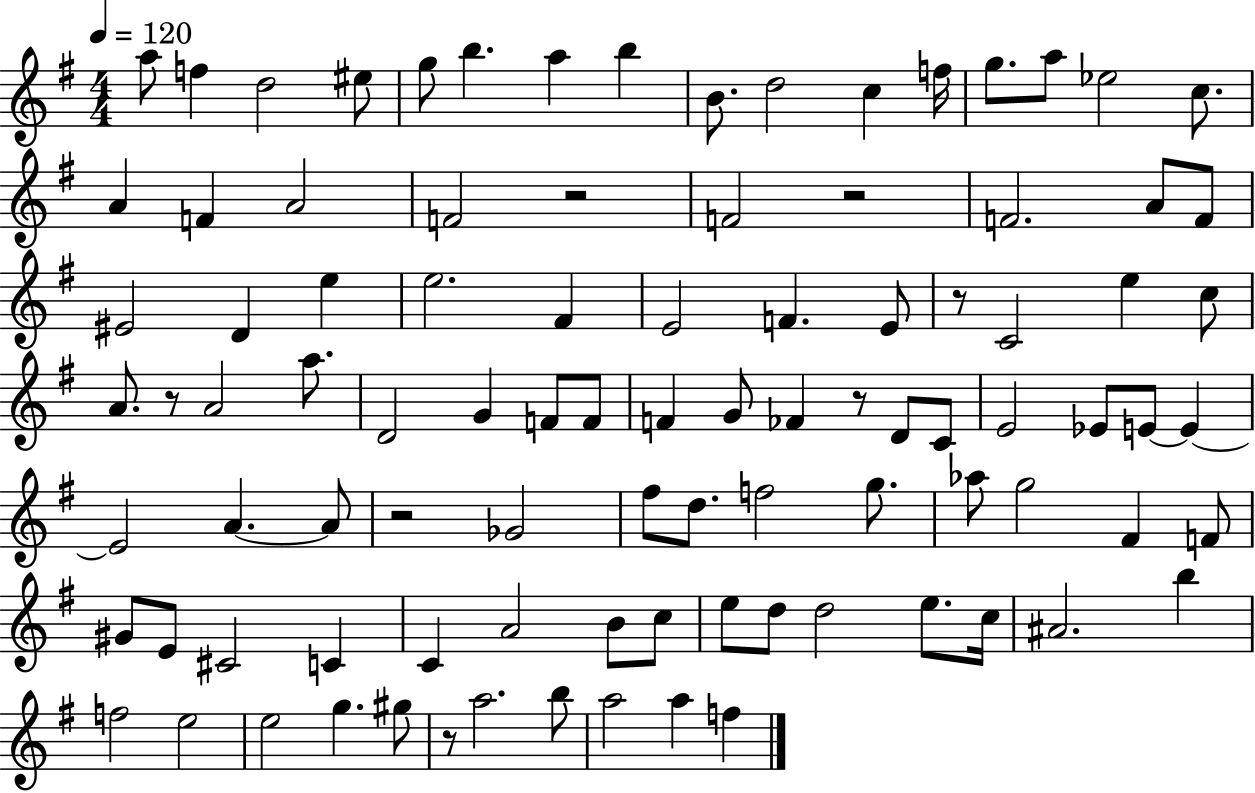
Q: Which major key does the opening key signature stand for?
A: G major